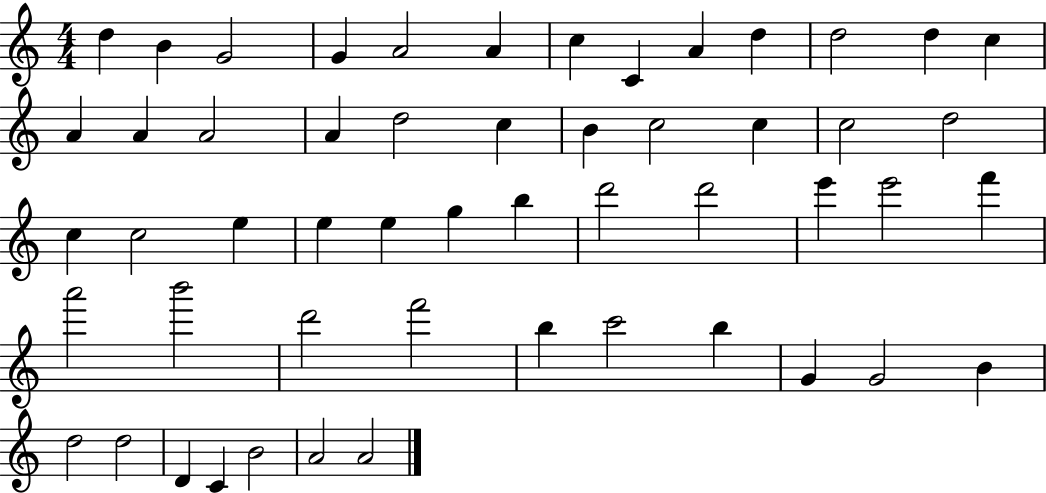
D5/q B4/q G4/h G4/q A4/h A4/q C5/q C4/q A4/q D5/q D5/h D5/q C5/q A4/q A4/q A4/h A4/q D5/h C5/q B4/q C5/h C5/q C5/h D5/h C5/q C5/h E5/q E5/q E5/q G5/q B5/q D6/h D6/h E6/q E6/h F6/q A6/h B6/h D6/h F6/h B5/q C6/h B5/q G4/q G4/h B4/q D5/h D5/h D4/q C4/q B4/h A4/h A4/h